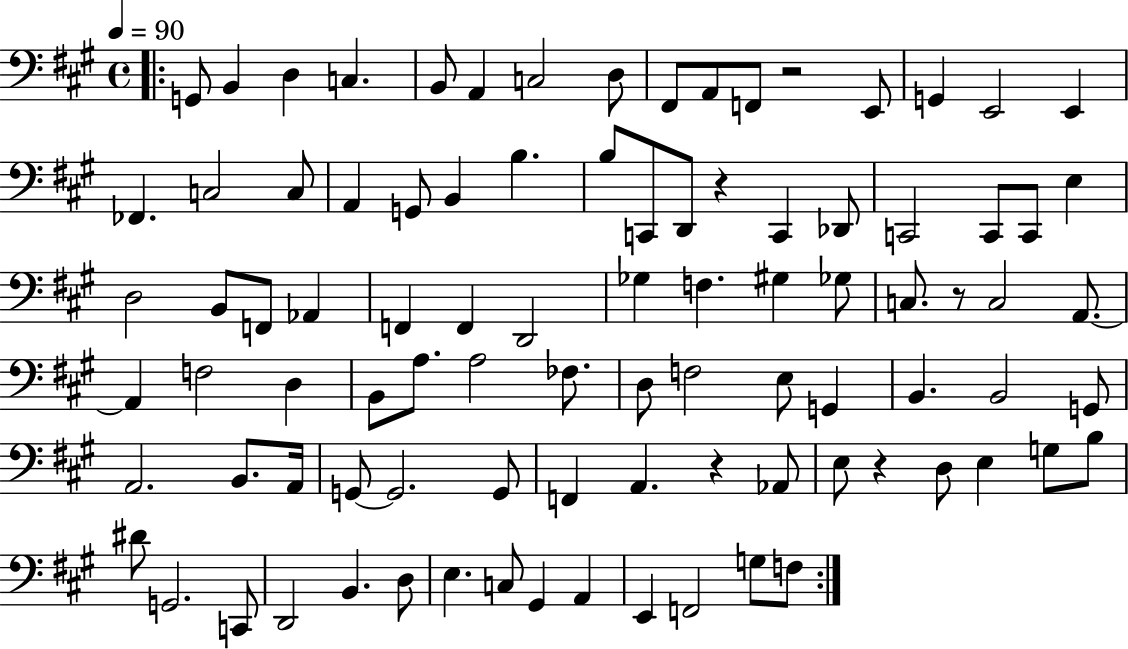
X:1
T:
M:C
L:1/8
Q:1/4=90
K:A clef=bass
|: =G,, B,,2 D,2 =C,3 | B,, A,,2 =C,4 D, | F,, A,, =F,, z4 E,, | =G,,2 E,,4 E,,2 |
_F,,3 =C,4 =C, | A,,2 =G,, B,,2 B,3 | B, =C,, D,, z2 =C,,2 _D,, | =C,,4 =C,, =C,, E,2 |
D,4 B,, =F,, _A,,2 | =F,,2 =F,,2 D,,4 | _G,2 =F,3 ^G,2 _G, | =C,3/2 z =C,4 A,,3/2- |
A,,2 =F,4 D,2 | B,, A,3/2 A,4 _F,3/2 | D, =F,4 E, =G,,2 | B,,3 B,,4 =G,, |
A,,6 B,,3/2 A,,/2 | =G,,- =G,,6 =G,, | =F,,2 A,,3 z2 _A,, | E, z2 D, E,2 =G, B, |
^D =G,,6 =C,, | D,,4 B,,3 D, | E,3 =C, G,,2 A,,2 | E,,2 =F,,4 =G, =F, :|